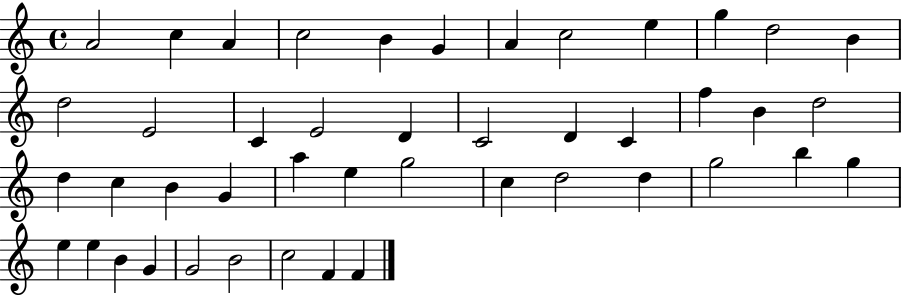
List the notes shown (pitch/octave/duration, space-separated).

A4/h C5/q A4/q C5/h B4/q G4/q A4/q C5/h E5/q G5/q D5/h B4/q D5/h E4/h C4/q E4/h D4/q C4/h D4/q C4/q F5/q B4/q D5/h D5/q C5/q B4/q G4/q A5/q E5/q G5/h C5/q D5/h D5/q G5/h B5/q G5/q E5/q E5/q B4/q G4/q G4/h B4/h C5/h F4/q F4/q